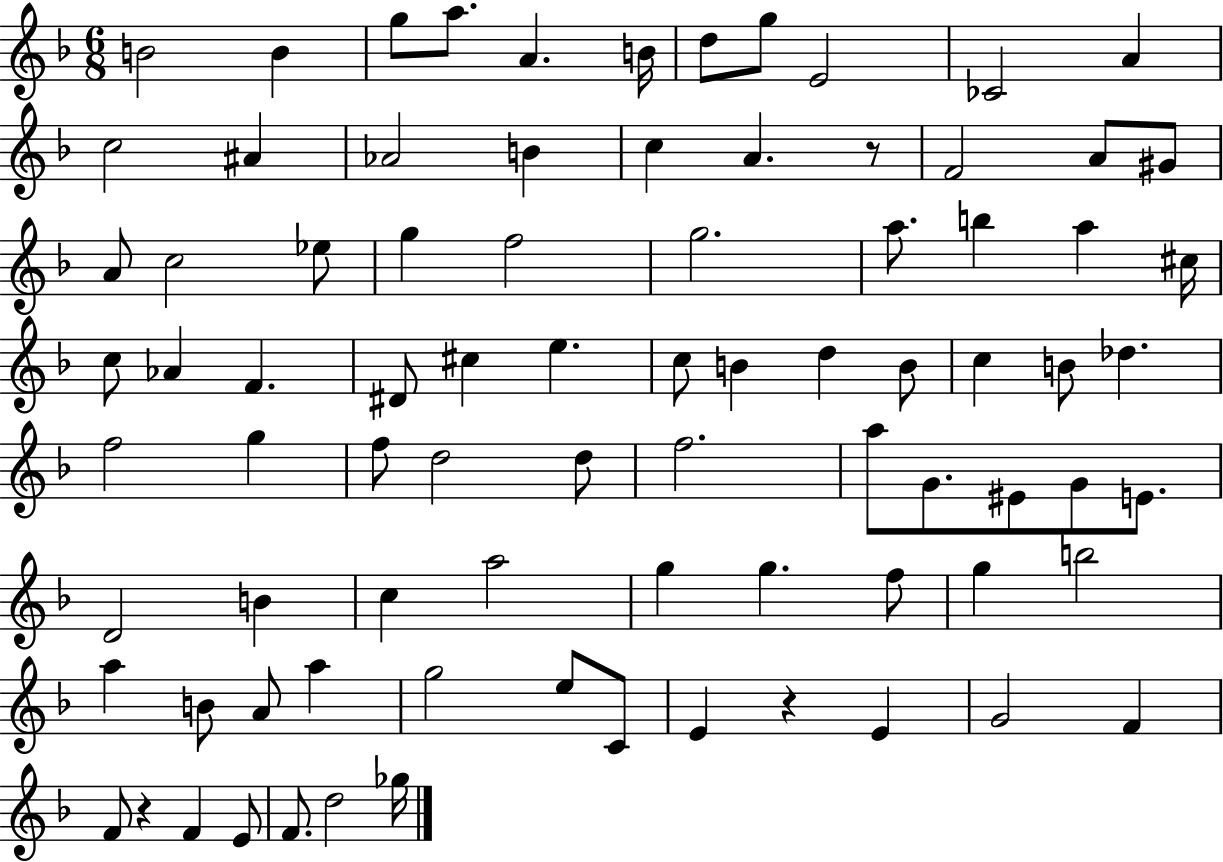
{
  \clef treble
  \numericTimeSignature
  \time 6/8
  \key f \major
  b'2 b'4 | g''8 a''8. a'4. b'16 | d''8 g''8 e'2 | ces'2 a'4 | \break c''2 ais'4 | aes'2 b'4 | c''4 a'4. r8 | f'2 a'8 gis'8 | \break a'8 c''2 ees''8 | g''4 f''2 | g''2. | a''8. b''4 a''4 cis''16 | \break c''8 aes'4 f'4. | dis'8 cis''4 e''4. | c''8 b'4 d''4 b'8 | c''4 b'8 des''4. | \break f''2 g''4 | f''8 d''2 d''8 | f''2. | a''8 g'8. eis'8 g'8 e'8. | \break d'2 b'4 | c''4 a''2 | g''4 g''4. f''8 | g''4 b''2 | \break a''4 b'8 a'8 a''4 | g''2 e''8 c'8 | e'4 r4 e'4 | g'2 f'4 | \break f'8 r4 f'4 e'8 | f'8. d''2 ges''16 | \bar "|."
}